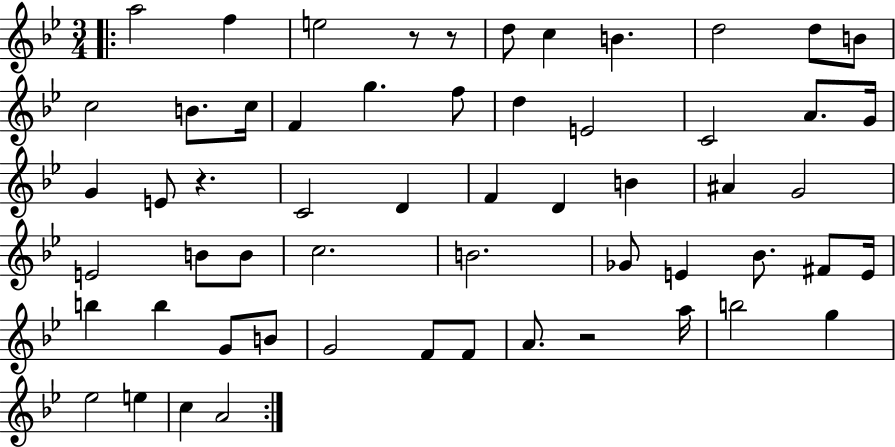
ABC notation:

X:1
T:
M:3/4
L:1/8
K:Bb
|: a4 f2 | =e4 z z | d c2 =B3 | d4 d =B |
c4 =B3/2 c/2 | F2 g3 f | d2 =E4 | C4 A3/2 G/2 |
G2 =E z3 | C4 D2 | F2 D2 =B2 | ^A2 G4 |
=E4 =B =B | c6 | =B6 | _G =E2 B3/2 ^F =E/2 |
=b2 =b2 G =B | G4 F F | A3/2 z4 a/2 | =b4 g2 |
e4 =e2 | c2 A4 :|